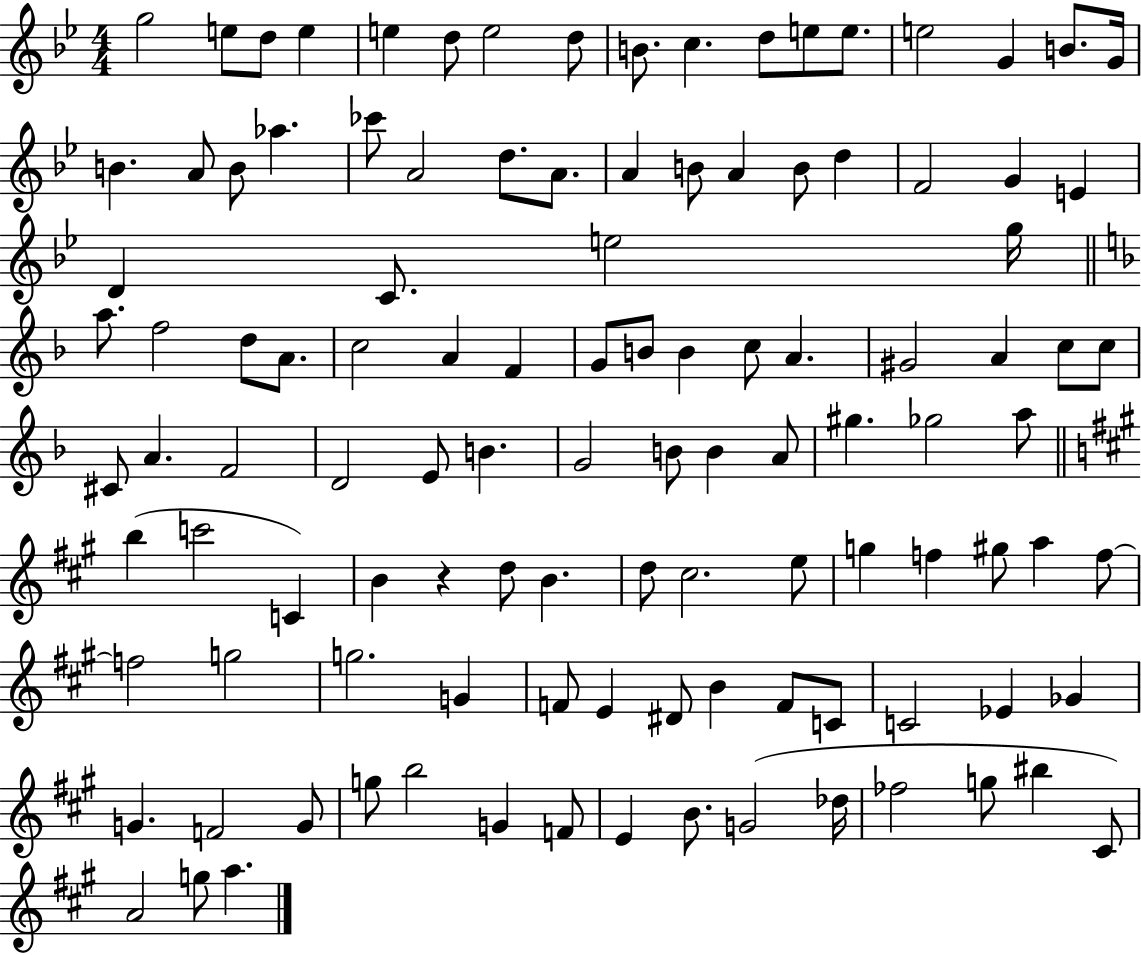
X:1
T:
M:4/4
L:1/8
K:Bb
g4 =e d =e2 | =e2 d =e4 d | =B3/2 c3 d =e =e3/2 | =e4 G2 =B3/2 G/2 |
=B3 A =B _a3 | _c' A4 d3/2 A3/2 | A2 =B A2 =B d2 | F4 G2 =E2 |
D2 C3/2 =e4 g/2 ||
K:F
a3/2 f4 d A3/2 | c4 A2 F2 | G =B =B2 c A3 | ^G4 A2 c c |
^C A3 F4 | D4 E =B3 | G4 =B =B2 A | ^g3 _g4 a ||
K:A
(b2 =c'4 =C2) | B2 z2 d B3 | d c6 e | =g2 =f2 ^g a2 =f- |
=f4 =g4 | =g6 =G2 | =F E2 ^D B2 =F =C | =C4 _E2 _G2 |
=G3 =F4 =G | =g b4 =G2 =F | E2 B3/2 (=G4 _d/2 | _f4 =g ^b2 C) |
A4 =g a3 |]